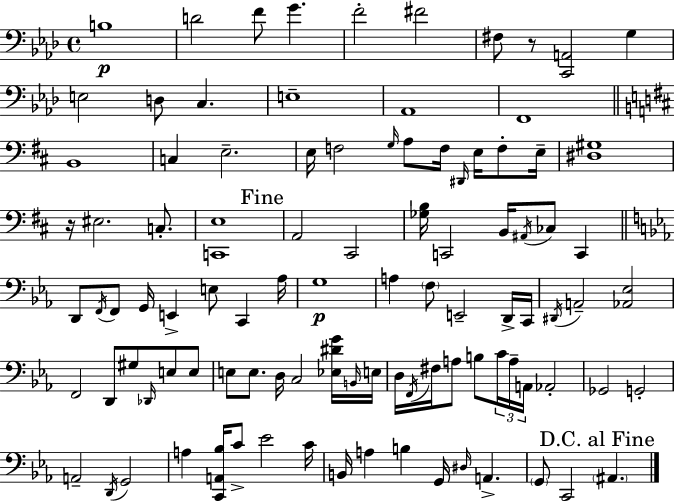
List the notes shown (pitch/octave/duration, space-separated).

B3/w D4/h F4/e G4/q. F4/h F#4/h F#3/e R/e [C2,A2]/h G3/q E3/h D3/e C3/q. E3/w Ab2/w F2/w B2/w C3/q E3/h. E3/s F3/h {G3/s} A3/e F3/s {D#2/s} E3/s F3/e E3/s [D#3,G#3]/w R/s E#3/h. C3/e. [C2,E3]/w A2/h C#2/h [Gb3,B3]/s C2/h B2/s {A#2/s} Cb3/e C2/q D2/e {F2/s} F2/e G2/s E2/q E3/e C2/q Ab3/s G3/w A3/q F3/e E2/h D2/s C2/s {D#2/s} A2/h [Ab2,Eb3]/h F2/h D2/e G#3/e {Db2/s} E3/e E3/e E3/e E3/e. D3/s C3/h [Eb3,D#4,G4]/s {B2/s} E3/s D3/s {F2/s} F#3/s A3/e B3/e 3(C4/s A3/s A2/s) Ab2/h Gb2/h G2/h A2/h {D2/s} G2/h A3/q [C2,A2,Bb3]/s C4/e Eb4/h C4/s B2/s A3/q B3/q G2/s {D#3/s} A2/q. G2/e C2/h A#2/q.